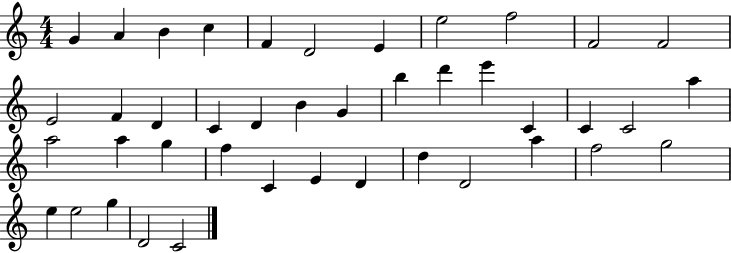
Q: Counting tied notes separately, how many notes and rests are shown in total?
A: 42